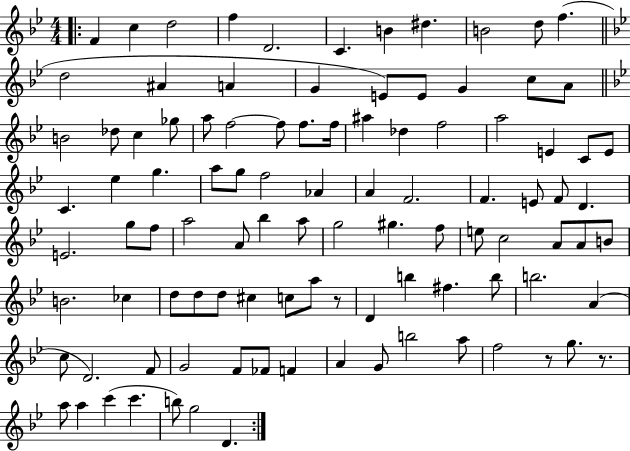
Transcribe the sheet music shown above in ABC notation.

X:1
T:
M:4/4
L:1/8
K:Bb
|: F2 c2 d4 | f2 D6 | C3 =B2 ^d3 | =B4 d (f3 ||
K:Bb
d4 ^A2 =A2 | G2 =E) =E G2 c A ||
K:Bb
=B4 _d c2 _g | a f4- f f3/2 f/2 | ^a2 _d2 f4 | a4 =E2 C =E |
C3 e2 g3 | a g f4 _A2 | A2 F6 | F3 =E F D3 |
=E6 g f | a4 A b2 a | g4 ^g3 f | =e c4 A A =B |
=B6 _c2 | d d d ^c2 =c a z | D2 =b2 ^f3 =b | =b6 (A2 |
c D6) F | G4 F _F =F2 | A2 G =b4 a | f4 z g3/2 z3/2 |
a a2 (c'2 c'3 | =b) g4 D3 :|